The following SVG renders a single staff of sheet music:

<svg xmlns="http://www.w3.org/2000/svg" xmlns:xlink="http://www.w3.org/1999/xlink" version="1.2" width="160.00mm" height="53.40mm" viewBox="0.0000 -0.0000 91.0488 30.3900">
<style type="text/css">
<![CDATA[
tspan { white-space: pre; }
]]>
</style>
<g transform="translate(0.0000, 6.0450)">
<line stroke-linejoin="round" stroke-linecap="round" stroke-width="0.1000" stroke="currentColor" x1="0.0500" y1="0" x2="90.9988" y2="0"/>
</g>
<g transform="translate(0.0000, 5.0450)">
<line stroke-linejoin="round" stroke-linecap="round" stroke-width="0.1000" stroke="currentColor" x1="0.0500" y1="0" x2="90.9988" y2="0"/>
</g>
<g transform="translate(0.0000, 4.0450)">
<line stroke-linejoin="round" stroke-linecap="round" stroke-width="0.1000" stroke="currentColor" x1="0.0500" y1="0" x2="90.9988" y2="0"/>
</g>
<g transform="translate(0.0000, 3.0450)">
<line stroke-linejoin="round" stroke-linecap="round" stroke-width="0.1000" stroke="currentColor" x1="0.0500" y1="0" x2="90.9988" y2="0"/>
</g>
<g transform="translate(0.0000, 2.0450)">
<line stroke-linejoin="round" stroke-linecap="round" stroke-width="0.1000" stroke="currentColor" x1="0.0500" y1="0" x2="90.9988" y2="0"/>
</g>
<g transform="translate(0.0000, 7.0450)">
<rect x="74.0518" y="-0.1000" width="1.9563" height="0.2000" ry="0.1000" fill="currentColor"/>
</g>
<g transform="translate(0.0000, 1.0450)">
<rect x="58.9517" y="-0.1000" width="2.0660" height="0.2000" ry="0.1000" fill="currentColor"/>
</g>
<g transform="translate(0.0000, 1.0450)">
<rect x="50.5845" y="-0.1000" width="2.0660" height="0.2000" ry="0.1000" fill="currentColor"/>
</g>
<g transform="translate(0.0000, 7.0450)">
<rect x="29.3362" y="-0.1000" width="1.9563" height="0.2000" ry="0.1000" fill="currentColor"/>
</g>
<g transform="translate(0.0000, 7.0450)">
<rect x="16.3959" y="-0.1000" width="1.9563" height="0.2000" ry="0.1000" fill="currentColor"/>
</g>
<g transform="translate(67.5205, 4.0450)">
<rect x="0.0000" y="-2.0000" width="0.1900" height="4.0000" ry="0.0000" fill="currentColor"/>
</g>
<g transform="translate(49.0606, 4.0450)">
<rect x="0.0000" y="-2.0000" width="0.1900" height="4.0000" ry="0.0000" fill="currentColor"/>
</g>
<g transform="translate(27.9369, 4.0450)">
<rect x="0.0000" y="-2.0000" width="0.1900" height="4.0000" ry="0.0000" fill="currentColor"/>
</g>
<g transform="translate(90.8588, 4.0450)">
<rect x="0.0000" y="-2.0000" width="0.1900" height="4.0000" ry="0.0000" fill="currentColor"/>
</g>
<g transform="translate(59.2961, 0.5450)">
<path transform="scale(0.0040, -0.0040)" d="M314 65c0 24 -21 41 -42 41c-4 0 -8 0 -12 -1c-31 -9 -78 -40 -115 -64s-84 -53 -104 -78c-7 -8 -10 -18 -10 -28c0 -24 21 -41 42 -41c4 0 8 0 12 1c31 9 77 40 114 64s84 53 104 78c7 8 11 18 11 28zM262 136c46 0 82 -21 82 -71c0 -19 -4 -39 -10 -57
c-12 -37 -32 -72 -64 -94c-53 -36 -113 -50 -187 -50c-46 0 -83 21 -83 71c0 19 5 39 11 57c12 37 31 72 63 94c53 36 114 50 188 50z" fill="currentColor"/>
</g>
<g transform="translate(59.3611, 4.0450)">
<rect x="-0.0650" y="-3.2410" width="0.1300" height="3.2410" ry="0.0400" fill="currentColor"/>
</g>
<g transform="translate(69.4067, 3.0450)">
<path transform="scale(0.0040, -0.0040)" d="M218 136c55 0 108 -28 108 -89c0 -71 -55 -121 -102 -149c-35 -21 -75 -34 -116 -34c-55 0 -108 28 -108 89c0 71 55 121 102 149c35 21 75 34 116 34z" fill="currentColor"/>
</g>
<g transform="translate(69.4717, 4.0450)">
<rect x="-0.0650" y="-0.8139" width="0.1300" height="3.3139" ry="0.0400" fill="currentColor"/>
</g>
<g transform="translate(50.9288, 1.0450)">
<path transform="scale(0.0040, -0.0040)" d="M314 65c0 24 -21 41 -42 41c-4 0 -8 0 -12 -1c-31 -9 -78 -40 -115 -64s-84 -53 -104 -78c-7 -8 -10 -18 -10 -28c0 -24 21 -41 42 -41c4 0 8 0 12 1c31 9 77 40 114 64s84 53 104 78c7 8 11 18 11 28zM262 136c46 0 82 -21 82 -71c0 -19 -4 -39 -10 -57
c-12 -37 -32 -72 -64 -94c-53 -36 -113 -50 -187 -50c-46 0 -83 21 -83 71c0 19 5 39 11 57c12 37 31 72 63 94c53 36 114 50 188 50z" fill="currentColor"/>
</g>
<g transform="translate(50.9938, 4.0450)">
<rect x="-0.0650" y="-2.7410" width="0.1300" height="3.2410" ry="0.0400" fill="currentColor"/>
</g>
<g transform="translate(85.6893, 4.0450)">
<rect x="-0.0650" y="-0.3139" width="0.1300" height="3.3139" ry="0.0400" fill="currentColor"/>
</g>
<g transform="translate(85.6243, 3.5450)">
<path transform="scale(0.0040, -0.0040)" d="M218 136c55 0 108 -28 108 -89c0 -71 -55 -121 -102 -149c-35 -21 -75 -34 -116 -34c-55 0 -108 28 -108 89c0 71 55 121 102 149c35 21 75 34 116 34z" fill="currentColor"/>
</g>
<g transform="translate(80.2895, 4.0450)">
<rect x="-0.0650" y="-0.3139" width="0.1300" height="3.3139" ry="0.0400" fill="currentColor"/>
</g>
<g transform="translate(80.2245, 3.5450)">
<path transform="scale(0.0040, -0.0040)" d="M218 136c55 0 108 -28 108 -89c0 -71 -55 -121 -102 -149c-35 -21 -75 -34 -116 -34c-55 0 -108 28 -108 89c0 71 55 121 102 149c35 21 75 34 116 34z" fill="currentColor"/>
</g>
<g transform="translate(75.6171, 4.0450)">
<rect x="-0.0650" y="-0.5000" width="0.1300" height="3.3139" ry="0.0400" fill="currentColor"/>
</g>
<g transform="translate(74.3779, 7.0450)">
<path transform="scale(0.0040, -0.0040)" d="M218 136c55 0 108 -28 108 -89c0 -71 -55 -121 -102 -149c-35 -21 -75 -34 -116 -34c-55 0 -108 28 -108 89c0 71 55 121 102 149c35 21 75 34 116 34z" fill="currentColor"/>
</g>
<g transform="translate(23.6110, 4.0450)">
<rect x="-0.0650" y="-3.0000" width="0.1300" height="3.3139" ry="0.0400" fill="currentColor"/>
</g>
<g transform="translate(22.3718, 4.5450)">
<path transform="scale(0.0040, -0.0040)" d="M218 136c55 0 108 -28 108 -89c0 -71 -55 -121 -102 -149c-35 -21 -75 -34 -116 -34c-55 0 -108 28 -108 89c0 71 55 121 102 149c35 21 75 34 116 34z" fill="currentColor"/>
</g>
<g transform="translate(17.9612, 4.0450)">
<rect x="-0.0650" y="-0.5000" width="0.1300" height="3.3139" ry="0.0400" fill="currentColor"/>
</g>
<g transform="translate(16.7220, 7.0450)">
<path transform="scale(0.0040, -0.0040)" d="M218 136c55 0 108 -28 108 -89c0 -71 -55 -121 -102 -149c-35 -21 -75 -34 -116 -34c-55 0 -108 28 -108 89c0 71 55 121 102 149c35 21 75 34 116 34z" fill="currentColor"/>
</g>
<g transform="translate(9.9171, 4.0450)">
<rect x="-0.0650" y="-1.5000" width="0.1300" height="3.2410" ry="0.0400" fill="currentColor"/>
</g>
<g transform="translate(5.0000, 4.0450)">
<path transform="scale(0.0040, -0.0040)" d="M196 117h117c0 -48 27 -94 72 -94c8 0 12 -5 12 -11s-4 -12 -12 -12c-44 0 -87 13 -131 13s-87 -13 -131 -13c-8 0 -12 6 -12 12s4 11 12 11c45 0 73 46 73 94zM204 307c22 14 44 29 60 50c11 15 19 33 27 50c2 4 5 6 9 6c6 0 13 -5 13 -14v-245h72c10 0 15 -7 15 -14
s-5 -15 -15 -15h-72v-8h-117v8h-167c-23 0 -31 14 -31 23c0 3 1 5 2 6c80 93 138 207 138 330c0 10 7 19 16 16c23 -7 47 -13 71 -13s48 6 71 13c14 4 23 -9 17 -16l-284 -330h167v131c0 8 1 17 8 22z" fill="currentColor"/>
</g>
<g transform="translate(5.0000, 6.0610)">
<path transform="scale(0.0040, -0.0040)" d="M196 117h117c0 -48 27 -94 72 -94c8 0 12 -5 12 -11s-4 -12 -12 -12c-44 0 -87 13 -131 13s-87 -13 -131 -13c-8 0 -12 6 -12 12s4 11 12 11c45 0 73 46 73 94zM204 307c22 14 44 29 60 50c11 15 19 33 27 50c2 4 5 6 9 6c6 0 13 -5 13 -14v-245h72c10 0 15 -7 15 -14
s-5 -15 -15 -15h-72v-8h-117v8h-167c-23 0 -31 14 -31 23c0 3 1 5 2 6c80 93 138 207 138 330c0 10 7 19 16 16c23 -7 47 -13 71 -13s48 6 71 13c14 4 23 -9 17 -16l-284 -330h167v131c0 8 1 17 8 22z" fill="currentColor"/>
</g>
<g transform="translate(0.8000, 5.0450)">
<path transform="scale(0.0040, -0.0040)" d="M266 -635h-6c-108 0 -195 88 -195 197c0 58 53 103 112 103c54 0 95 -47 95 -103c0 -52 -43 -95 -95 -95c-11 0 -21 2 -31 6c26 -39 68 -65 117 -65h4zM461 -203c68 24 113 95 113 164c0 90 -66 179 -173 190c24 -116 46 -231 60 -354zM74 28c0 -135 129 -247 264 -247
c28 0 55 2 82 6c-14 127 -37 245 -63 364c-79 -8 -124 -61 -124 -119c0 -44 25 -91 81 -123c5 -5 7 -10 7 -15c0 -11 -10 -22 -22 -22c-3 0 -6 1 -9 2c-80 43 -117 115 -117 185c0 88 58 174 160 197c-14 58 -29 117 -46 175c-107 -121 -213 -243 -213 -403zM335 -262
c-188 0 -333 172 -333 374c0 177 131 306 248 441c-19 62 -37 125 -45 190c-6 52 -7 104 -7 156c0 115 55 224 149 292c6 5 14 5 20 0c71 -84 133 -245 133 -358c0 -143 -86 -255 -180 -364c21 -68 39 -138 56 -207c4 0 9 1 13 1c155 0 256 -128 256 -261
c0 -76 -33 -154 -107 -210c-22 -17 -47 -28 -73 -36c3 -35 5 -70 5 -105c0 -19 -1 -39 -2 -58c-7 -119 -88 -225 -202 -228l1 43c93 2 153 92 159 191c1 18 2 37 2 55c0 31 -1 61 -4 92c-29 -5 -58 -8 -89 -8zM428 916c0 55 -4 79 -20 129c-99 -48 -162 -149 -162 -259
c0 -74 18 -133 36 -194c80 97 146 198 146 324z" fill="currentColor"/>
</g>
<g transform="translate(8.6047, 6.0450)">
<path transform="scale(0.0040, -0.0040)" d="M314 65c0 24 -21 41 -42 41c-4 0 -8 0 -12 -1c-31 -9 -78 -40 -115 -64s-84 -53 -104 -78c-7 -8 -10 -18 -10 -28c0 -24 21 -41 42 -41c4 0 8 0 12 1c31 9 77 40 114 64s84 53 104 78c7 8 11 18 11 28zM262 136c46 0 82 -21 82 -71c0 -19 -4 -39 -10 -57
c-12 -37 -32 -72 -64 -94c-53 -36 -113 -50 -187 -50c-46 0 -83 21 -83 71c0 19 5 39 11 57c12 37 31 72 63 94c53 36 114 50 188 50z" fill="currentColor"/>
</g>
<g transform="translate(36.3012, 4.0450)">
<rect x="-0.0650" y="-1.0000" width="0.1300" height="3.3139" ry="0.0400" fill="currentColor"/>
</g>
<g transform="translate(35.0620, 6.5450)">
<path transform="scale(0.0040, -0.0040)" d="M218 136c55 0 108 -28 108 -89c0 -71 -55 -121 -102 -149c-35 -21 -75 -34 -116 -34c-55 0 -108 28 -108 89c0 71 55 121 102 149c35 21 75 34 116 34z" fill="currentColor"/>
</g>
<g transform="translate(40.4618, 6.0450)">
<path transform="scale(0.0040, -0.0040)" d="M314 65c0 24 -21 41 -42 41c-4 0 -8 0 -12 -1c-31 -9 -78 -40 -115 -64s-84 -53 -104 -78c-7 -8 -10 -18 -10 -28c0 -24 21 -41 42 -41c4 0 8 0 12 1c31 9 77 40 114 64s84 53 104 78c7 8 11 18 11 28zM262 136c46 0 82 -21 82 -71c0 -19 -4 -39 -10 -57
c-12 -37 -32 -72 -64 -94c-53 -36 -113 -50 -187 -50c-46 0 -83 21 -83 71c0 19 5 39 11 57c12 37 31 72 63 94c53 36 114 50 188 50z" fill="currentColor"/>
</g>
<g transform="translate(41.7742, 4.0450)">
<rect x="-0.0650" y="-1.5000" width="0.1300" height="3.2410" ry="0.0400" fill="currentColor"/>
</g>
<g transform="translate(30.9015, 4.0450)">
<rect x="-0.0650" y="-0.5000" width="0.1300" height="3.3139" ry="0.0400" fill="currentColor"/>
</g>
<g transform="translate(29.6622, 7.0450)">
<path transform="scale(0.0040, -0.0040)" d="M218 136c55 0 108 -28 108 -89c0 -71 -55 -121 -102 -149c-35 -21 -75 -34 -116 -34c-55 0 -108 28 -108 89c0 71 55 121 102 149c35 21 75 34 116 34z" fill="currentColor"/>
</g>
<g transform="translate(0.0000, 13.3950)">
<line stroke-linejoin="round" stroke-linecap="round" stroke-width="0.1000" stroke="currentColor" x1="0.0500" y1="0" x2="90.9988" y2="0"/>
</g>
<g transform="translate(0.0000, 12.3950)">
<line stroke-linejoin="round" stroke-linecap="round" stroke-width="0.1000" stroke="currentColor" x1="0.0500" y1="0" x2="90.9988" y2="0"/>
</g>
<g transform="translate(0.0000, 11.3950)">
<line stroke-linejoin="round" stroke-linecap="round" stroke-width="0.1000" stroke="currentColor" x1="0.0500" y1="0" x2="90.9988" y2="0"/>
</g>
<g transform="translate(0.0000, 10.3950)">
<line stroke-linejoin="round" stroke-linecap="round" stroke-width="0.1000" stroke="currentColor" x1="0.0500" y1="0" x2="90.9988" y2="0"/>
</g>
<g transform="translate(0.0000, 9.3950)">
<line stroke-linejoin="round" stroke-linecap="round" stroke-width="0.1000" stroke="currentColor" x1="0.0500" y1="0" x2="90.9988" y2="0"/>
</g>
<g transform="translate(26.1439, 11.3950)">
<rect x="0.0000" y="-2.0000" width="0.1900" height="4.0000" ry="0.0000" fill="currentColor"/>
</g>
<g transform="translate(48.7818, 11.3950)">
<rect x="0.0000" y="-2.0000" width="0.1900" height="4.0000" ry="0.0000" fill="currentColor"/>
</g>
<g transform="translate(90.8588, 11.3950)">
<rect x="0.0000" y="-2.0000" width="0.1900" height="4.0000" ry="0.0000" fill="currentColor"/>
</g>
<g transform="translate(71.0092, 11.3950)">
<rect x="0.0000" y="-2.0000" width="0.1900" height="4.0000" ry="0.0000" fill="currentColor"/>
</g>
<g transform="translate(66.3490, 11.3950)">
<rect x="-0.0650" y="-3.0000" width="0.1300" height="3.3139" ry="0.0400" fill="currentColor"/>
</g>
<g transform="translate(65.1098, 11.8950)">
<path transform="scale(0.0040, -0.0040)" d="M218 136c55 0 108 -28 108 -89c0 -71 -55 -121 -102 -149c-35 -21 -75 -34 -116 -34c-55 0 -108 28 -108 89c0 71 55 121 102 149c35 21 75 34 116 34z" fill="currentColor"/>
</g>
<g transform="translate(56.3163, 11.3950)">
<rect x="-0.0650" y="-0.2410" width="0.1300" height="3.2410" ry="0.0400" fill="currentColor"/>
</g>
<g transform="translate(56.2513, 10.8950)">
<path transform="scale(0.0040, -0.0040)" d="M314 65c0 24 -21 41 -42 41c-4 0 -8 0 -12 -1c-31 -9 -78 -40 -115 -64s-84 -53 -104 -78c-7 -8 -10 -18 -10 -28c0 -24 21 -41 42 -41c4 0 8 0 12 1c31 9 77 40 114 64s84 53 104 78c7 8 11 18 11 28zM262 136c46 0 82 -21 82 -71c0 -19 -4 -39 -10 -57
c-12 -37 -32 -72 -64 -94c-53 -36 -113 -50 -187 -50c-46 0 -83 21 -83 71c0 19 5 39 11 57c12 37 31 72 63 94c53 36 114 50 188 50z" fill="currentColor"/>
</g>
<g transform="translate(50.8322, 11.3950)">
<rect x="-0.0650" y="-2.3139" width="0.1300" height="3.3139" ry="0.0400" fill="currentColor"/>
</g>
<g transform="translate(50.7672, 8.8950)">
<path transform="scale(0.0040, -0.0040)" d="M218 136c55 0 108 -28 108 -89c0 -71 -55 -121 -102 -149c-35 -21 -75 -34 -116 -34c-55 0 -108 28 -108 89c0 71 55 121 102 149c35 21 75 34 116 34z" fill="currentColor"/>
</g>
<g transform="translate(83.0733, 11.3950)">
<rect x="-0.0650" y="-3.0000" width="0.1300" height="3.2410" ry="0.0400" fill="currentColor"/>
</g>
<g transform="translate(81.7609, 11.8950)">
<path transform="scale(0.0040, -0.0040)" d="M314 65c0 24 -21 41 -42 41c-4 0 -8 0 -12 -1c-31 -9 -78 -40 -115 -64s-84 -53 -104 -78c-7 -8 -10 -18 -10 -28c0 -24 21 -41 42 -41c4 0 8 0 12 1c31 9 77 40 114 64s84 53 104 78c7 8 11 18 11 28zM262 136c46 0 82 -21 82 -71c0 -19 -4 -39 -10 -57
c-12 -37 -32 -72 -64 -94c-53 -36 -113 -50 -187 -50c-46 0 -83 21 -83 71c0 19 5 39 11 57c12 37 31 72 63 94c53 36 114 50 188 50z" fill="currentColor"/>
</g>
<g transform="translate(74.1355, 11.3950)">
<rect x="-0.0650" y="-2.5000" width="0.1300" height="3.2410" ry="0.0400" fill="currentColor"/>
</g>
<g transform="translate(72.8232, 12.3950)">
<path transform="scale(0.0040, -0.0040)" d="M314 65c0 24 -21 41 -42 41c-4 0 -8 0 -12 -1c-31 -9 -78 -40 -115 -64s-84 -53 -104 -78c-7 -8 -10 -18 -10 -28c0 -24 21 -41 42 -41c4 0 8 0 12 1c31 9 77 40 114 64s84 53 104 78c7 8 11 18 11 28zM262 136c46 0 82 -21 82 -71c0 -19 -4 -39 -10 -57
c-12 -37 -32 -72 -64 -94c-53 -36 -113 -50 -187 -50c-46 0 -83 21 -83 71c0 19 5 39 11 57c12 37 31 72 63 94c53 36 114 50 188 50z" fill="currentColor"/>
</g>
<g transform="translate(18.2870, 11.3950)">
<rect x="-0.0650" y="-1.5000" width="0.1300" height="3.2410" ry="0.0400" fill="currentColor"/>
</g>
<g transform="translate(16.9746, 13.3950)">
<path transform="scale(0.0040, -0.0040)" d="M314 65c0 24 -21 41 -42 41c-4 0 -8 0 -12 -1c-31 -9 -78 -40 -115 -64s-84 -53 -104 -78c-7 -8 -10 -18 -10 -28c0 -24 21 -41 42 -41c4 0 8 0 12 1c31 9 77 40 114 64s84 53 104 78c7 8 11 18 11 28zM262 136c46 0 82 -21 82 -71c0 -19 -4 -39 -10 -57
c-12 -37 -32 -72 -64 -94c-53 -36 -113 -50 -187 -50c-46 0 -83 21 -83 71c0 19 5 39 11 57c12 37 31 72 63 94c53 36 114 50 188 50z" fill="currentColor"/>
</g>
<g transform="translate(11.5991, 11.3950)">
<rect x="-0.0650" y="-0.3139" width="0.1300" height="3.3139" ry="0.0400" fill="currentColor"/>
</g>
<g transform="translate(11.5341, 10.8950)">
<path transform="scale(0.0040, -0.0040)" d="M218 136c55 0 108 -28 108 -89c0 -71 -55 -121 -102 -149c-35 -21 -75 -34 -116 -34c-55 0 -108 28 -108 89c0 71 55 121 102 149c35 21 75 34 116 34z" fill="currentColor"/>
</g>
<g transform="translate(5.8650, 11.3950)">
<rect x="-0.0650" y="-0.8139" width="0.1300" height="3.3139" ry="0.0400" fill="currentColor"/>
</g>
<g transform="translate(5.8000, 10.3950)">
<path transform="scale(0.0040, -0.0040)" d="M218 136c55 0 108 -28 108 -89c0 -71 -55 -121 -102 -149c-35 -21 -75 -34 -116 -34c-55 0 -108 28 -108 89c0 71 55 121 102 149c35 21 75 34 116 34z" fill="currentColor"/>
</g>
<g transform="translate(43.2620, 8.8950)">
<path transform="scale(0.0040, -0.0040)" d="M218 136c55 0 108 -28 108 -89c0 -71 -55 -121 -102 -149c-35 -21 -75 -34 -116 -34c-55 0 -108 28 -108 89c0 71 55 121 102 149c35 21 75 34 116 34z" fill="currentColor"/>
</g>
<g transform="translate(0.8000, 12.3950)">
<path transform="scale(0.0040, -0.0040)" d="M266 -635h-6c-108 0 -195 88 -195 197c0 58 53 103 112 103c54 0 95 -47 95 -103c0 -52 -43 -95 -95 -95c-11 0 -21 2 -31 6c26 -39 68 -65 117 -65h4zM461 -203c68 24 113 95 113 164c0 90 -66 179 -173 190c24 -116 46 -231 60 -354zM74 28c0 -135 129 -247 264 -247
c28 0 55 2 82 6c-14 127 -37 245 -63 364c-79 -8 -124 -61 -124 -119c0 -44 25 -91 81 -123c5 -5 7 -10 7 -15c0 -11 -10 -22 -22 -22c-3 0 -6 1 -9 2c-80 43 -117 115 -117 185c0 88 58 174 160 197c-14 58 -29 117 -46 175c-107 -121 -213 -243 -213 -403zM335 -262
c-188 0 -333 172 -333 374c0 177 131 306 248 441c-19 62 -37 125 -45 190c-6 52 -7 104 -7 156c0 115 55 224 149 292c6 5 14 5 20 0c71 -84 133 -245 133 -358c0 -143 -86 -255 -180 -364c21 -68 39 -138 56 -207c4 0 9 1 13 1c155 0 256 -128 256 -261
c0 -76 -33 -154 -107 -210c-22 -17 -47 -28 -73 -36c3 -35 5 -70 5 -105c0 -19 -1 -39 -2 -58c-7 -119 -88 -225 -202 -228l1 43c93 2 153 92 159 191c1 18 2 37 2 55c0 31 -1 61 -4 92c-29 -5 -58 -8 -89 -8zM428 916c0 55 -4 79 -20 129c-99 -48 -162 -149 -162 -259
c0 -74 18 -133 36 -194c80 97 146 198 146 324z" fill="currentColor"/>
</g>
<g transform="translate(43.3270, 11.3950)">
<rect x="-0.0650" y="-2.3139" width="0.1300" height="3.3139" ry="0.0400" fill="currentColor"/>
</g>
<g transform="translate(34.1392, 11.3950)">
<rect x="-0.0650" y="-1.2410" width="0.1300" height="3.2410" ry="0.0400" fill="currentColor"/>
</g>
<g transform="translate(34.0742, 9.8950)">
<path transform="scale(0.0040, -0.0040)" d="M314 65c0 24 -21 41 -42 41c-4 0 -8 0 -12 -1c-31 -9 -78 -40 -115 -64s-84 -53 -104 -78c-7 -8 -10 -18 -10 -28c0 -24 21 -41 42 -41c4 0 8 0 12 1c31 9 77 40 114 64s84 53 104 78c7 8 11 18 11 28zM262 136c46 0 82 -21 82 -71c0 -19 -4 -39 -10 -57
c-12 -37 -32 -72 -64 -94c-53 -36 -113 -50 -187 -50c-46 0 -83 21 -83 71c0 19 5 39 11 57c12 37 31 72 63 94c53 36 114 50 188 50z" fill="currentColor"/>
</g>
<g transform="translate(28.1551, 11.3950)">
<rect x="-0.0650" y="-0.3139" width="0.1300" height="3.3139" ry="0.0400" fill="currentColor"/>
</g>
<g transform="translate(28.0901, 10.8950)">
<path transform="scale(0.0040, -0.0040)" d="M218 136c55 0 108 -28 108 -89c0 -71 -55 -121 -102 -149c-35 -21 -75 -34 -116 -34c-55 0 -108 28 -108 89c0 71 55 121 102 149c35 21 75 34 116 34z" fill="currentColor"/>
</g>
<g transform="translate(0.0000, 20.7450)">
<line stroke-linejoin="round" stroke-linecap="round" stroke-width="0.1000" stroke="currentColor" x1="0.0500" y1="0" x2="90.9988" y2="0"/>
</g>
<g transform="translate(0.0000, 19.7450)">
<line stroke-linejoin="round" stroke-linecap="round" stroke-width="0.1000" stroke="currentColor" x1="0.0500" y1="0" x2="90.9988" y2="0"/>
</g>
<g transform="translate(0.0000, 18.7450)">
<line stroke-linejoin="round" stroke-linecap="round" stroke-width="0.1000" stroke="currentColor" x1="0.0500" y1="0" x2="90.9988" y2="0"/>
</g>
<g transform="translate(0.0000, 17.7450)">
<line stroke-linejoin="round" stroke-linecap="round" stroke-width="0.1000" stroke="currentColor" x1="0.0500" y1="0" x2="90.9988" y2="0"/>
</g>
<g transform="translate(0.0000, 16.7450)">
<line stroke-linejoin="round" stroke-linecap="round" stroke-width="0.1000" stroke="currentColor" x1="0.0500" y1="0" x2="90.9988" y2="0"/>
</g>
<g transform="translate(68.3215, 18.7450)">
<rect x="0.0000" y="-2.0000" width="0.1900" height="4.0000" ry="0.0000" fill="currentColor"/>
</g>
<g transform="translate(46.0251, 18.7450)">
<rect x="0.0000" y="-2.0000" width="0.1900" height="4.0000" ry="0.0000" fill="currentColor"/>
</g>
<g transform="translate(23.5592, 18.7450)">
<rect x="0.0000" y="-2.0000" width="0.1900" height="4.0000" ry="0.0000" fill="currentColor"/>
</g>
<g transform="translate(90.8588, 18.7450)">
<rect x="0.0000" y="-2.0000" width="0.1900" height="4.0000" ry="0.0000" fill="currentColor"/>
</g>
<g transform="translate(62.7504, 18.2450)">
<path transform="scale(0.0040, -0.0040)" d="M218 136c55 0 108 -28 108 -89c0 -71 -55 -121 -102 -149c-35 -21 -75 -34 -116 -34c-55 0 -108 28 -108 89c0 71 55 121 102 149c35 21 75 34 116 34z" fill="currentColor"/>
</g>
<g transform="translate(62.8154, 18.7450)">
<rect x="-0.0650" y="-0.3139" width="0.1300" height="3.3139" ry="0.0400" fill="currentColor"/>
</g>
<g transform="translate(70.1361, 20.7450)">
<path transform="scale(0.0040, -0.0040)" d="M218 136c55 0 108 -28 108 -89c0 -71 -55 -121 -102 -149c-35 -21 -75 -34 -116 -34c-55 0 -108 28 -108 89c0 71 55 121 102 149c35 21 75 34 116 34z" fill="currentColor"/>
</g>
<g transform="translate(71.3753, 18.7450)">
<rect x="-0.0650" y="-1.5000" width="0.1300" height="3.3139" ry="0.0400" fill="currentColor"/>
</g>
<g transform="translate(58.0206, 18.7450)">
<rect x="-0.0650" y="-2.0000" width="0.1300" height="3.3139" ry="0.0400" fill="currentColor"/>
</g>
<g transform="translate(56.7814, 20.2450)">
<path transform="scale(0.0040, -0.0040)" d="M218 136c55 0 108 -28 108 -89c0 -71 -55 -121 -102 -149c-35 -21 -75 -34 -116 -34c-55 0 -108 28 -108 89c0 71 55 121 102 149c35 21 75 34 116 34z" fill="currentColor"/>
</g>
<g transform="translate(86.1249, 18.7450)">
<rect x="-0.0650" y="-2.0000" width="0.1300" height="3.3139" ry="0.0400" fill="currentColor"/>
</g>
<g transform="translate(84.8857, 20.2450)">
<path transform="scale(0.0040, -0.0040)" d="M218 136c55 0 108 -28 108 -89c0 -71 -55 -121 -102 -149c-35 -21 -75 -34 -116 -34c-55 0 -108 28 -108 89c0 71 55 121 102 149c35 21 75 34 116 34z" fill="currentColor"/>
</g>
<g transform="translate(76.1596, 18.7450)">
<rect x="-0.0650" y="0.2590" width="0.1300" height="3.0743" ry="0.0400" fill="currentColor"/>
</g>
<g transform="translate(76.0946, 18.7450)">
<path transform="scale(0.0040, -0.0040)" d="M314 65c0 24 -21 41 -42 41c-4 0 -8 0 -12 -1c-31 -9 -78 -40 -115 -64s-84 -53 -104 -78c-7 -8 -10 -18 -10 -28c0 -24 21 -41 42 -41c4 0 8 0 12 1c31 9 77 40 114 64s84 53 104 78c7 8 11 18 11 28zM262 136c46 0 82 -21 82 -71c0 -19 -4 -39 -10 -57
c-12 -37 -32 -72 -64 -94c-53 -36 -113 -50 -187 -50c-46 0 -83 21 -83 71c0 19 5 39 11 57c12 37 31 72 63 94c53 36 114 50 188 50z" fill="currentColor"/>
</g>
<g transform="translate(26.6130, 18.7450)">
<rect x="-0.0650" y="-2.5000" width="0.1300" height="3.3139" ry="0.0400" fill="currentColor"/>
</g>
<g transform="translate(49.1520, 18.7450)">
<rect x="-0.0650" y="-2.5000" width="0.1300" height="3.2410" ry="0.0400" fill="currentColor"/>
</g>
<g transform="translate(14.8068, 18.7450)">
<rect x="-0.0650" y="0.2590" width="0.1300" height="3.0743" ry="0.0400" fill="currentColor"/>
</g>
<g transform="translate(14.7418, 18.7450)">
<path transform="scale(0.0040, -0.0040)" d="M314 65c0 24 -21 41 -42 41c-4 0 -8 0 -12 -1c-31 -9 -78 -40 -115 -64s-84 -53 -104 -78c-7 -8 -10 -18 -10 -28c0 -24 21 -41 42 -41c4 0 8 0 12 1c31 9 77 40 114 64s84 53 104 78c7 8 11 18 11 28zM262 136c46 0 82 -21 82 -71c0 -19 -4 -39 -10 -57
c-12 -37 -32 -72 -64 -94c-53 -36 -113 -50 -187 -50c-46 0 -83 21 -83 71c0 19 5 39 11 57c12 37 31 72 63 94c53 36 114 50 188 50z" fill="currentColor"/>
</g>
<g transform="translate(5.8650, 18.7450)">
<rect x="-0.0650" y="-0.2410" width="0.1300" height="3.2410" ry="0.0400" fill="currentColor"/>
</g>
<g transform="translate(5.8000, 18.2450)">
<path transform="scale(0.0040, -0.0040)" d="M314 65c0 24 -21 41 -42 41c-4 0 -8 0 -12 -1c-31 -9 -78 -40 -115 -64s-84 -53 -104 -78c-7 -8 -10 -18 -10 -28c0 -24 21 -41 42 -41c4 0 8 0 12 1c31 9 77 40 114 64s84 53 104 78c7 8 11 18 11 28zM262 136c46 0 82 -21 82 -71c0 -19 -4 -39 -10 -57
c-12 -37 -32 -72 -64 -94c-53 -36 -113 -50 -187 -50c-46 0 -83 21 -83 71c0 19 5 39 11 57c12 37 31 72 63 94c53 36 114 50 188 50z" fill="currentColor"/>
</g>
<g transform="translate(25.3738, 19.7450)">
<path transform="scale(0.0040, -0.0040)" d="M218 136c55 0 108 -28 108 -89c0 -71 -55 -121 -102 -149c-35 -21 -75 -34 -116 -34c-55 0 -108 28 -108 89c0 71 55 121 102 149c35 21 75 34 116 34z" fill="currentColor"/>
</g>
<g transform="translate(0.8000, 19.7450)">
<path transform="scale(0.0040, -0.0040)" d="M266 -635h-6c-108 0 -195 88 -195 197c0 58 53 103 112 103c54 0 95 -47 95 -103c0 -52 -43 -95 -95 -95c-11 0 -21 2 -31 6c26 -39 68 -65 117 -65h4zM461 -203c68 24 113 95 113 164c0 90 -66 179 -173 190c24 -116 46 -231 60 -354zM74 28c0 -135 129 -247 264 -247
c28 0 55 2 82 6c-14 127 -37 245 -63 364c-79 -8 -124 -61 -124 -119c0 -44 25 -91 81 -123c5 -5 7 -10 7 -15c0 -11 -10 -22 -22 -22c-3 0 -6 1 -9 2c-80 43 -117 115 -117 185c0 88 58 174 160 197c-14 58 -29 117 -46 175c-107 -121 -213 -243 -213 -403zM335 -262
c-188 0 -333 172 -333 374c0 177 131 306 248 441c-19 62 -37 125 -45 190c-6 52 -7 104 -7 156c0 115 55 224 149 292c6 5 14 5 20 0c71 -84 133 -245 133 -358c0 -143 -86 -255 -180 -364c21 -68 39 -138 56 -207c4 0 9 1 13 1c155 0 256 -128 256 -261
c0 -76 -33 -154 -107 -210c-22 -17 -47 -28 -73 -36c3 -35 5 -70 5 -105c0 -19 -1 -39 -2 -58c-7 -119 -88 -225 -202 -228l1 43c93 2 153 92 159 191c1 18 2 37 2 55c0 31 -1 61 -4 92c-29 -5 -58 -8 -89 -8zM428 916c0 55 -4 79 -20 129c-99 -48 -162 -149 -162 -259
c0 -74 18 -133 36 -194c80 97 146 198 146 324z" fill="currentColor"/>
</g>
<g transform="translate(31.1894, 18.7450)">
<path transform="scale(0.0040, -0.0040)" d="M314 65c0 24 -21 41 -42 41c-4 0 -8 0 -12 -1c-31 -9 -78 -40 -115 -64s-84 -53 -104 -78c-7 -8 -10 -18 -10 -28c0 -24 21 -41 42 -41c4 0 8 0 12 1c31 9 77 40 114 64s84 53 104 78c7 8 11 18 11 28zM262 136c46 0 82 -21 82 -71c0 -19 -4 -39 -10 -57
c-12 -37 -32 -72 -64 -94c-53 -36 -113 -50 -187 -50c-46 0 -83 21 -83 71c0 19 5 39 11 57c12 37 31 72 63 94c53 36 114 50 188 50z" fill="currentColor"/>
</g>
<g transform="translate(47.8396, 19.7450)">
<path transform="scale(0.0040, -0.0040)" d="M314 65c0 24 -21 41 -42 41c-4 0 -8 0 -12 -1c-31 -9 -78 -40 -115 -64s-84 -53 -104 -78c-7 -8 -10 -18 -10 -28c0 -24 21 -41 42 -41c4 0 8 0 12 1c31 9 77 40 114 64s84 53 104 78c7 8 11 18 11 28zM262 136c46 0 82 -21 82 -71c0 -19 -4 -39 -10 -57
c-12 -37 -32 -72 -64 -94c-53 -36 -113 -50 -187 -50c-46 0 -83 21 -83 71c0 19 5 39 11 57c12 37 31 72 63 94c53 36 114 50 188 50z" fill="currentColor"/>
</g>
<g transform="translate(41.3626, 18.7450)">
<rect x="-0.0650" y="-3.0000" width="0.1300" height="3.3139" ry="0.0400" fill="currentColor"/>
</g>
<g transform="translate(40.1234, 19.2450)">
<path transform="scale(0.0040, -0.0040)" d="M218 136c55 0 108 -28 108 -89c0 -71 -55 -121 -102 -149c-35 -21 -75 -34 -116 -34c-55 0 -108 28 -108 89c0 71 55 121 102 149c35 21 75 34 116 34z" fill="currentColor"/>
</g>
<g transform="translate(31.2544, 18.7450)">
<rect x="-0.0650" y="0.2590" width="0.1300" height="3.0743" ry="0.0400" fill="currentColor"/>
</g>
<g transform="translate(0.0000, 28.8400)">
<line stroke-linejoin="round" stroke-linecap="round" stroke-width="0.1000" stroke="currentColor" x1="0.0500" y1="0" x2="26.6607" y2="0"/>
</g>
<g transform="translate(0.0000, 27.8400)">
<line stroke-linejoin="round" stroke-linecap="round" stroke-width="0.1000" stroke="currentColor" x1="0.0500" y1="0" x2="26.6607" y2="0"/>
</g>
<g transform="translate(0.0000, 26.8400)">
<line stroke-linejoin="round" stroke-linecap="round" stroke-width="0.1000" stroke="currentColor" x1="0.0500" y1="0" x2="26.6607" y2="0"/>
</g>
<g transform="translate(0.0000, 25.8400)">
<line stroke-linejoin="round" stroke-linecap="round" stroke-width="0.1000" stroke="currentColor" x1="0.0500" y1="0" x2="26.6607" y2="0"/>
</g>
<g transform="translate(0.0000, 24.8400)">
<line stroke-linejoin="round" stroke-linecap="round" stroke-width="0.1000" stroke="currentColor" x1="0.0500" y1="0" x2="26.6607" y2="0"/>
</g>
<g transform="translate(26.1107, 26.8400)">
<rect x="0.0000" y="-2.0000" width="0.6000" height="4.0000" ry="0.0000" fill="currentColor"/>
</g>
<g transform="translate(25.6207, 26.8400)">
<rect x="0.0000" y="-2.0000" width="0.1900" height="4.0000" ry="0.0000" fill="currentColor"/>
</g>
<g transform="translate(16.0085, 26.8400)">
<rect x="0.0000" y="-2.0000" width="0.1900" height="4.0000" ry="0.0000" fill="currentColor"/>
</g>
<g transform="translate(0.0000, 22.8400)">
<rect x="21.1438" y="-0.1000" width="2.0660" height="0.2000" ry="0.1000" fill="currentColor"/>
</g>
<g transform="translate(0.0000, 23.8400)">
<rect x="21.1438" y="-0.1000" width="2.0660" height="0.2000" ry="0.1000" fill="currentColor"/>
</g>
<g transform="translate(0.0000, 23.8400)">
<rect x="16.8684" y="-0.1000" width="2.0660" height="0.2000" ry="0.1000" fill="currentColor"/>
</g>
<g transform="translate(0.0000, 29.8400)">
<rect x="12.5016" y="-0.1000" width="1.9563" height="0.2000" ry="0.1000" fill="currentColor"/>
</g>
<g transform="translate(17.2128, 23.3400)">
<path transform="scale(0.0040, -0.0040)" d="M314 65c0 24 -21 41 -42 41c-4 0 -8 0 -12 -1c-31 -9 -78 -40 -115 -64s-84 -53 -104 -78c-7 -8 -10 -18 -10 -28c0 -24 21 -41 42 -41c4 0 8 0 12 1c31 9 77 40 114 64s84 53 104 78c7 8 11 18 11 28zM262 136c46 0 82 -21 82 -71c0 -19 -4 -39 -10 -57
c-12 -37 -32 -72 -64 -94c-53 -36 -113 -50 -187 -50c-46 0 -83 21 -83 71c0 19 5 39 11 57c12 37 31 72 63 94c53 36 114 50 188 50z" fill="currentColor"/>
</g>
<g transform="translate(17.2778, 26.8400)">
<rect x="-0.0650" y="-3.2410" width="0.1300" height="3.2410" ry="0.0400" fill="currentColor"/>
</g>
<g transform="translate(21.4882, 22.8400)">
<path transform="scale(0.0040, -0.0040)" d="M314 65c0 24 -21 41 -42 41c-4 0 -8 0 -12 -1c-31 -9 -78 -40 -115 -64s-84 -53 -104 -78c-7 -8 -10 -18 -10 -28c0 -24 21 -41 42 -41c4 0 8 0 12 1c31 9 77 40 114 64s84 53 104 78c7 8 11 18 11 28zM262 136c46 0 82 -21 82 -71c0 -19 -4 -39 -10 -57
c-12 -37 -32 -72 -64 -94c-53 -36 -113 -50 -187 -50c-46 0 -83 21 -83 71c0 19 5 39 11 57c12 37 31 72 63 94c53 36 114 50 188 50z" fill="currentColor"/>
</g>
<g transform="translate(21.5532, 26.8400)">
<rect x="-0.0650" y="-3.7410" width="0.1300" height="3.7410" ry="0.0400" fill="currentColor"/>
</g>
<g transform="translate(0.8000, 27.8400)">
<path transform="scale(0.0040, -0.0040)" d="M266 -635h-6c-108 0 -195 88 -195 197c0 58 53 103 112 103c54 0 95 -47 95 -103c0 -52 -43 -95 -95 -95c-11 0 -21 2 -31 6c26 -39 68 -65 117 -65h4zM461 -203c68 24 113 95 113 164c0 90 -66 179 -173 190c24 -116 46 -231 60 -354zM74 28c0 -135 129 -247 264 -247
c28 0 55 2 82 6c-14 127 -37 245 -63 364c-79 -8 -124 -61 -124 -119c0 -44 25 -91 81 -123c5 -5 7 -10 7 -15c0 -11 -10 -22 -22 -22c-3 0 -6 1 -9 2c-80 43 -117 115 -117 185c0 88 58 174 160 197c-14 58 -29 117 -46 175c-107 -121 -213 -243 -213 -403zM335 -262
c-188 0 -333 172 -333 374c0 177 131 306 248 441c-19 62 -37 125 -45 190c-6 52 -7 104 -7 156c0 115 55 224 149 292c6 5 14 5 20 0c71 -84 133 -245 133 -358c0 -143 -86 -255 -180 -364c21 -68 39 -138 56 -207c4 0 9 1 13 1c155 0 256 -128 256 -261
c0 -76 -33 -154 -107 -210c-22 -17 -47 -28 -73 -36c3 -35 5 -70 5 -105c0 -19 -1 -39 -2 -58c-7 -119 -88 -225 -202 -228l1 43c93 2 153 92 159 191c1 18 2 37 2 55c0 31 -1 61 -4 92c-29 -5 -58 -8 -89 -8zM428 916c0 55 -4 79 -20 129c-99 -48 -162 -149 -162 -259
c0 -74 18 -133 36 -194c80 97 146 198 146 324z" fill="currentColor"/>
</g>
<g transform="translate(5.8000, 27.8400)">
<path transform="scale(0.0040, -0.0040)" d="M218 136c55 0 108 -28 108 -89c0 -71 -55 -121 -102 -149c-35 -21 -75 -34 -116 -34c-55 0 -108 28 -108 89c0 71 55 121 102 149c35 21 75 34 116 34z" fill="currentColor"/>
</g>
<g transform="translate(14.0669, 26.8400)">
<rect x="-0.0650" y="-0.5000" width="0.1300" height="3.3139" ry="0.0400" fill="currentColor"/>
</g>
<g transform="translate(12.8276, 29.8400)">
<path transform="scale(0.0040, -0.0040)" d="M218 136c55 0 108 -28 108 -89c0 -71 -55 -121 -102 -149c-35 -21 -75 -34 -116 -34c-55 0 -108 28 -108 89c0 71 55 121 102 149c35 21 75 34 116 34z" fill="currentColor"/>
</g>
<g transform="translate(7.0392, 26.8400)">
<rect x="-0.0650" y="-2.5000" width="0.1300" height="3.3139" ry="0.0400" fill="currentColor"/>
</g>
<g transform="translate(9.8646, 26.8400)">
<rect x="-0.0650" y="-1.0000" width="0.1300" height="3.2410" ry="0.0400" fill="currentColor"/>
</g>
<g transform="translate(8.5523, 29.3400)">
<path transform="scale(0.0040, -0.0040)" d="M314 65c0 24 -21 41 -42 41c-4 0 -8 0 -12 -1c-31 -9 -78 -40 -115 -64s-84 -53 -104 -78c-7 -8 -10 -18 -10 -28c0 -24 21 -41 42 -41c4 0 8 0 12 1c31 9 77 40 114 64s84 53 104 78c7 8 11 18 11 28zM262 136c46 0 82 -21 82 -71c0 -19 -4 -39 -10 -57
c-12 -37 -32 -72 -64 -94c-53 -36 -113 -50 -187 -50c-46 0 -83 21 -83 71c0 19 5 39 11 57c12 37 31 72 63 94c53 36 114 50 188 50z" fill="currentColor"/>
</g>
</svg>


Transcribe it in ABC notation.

X:1
T:
M:4/4
L:1/8
K:C
E4 C2 A2 | C2 D2 E4 | a4 b4 | d2 C2 c2 c2 |
d2 c2 E4 | c2 e4 g2 | g2 c4 A2 | G4 A4 |
c4 B4 | G2 B4 A2 | G4 F2 c2 | E2 B4 F2 |
G2 D4 C2 | b4 c'4 |]